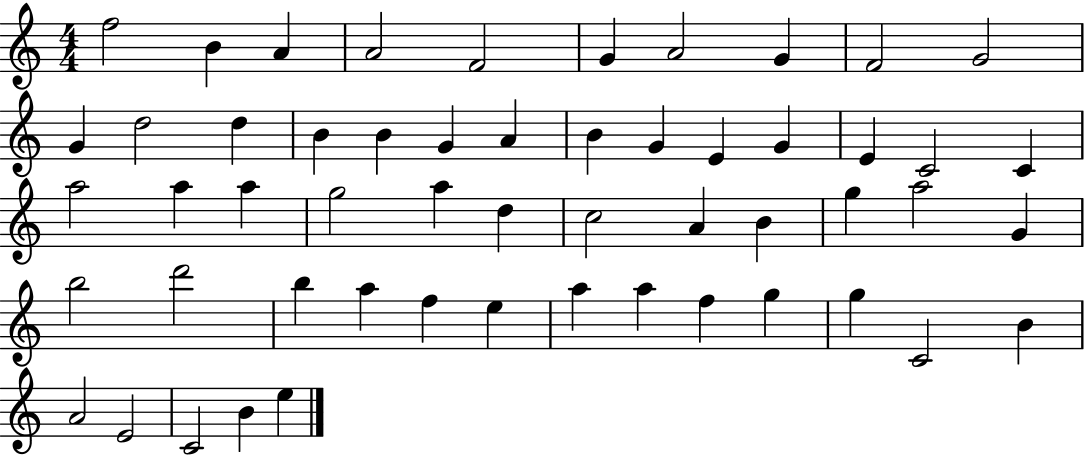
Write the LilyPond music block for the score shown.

{
  \clef treble
  \numericTimeSignature
  \time 4/4
  \key c \major
  f''2 b'4 a'4 | a'2 f'2 | g'4 a'2 g'4 | f'2 g'2 | \break g'4 d''2 d''4 | b'4 b'4 g'4 a'4 | b'4 g'4 e'4 g'4 | e'4 c'2 c'4 | \break a''2 a''4 a''4 | g''2 a''4 d''4 | c''2 a'4 b'4 | g''4 a''2 g'4 | \break b''2 d'''2 | b''4 a''4 f''4 e''4 | a''4 a''4 f''4 g''4 | g''4 c'2 b'4 | \break a'2 e'2 | c'2 b'4 e''4 | \bar "|."
}